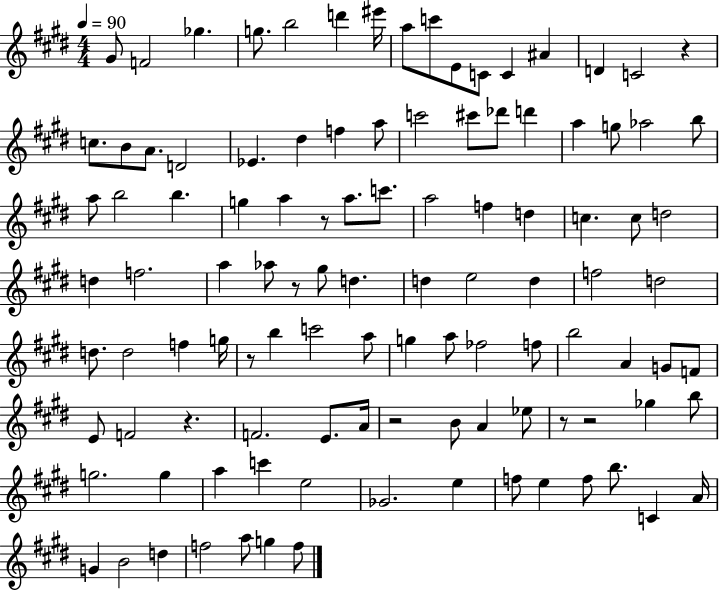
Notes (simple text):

G#4/e F4/h Gb5/q. G5/e. B5/h D6/q E#6/s A5/e C6/e E4/e C4/e C4/q A#4/q D4/q C4/h R/q C5/e. B4/e A4/e. D4/h Eb4/q. D#5/q F5/q A5/e C6/h C#6/e Db6/e D6/q A5/q G5/e Ab5/h B5/e A5/e B5/h B5/q. G5/q A5/q R/e A5/e. C6/e. A5/h F5/q D5/q C5/q. C5/e D5/h D5/q F5/h. A5/q Ab5/e R/e G#5/e D5/q. D5/q E5/h D5/q F5/h D5/h D5/e. D5/h F5/q G5/s R/e B5/q C6/h A5/e G5/q A5/e Fb5/h F5/e B5/h A4/q G4/e F4/e E4/e F4/h R/q. F4/h. E4/e. A4/s R/h B4/e A4/q Eb5/e R/e R/h Gb5/q B5/e G5/h. G5/q A5/q C6/q E5/h Gb4/h. E5/q F5/e E5/q F5/e B5/e. C4/q A4/s G4/q B4/h D5/q F5/h A5/e G5/q F5/e